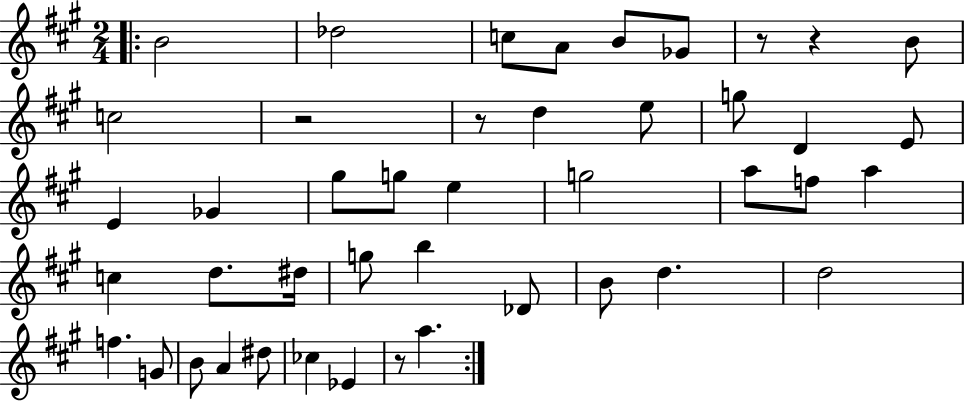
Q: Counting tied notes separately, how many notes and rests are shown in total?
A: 44